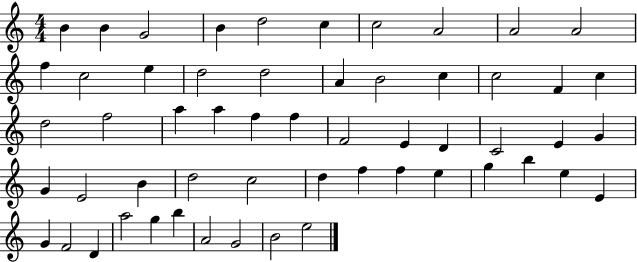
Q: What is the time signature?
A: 4/4